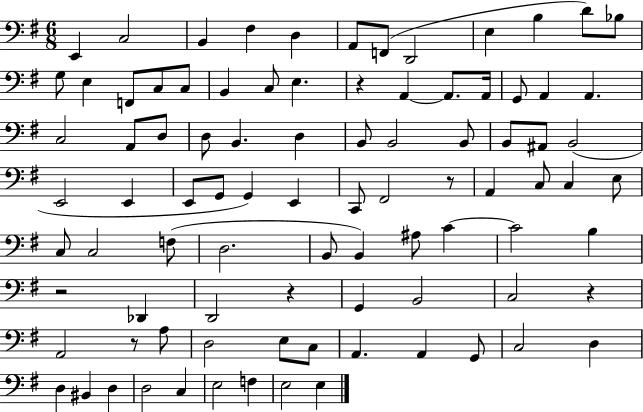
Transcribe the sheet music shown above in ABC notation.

X:1
T:
M:6/8
L:1/8
K:G clef=bass
E,,2 C,4 | B,,2 F,2 D,2 | A,, (=F,, D,,4 | E,2 B,2 D) _B, |
G, E,2 =F,, C, C, | B,,2 C, E,3 | z2 A,,2- A,,3/2 A,,/2 | G,, A,,2 A,,3 |
C,4 A,, D, | D, B,,3 D,2 | B,, B,,4 B,, | B,, ^A,, (B,,4 |
E,,4 E,,2 | E,, G,, G,,2) E,,2 | C,, F,,4 z | A,,2 C, C,2 E, |
C, C,4 (=F, | D,6 | B,, B,,2) ^A, C2- | C4 B,2 |
z4 _D,,2 | D,,4 z2 | G,,2 B,,4 | C,4 z2 |
A,,4 z A, | D,4 E, C, | A,,3 A,,2 G,, | C,4 D,2 |
D,2 ^B,,2 D,2 | D,4 C,2 | E,4 =F,2 | E,4 E,2 |]